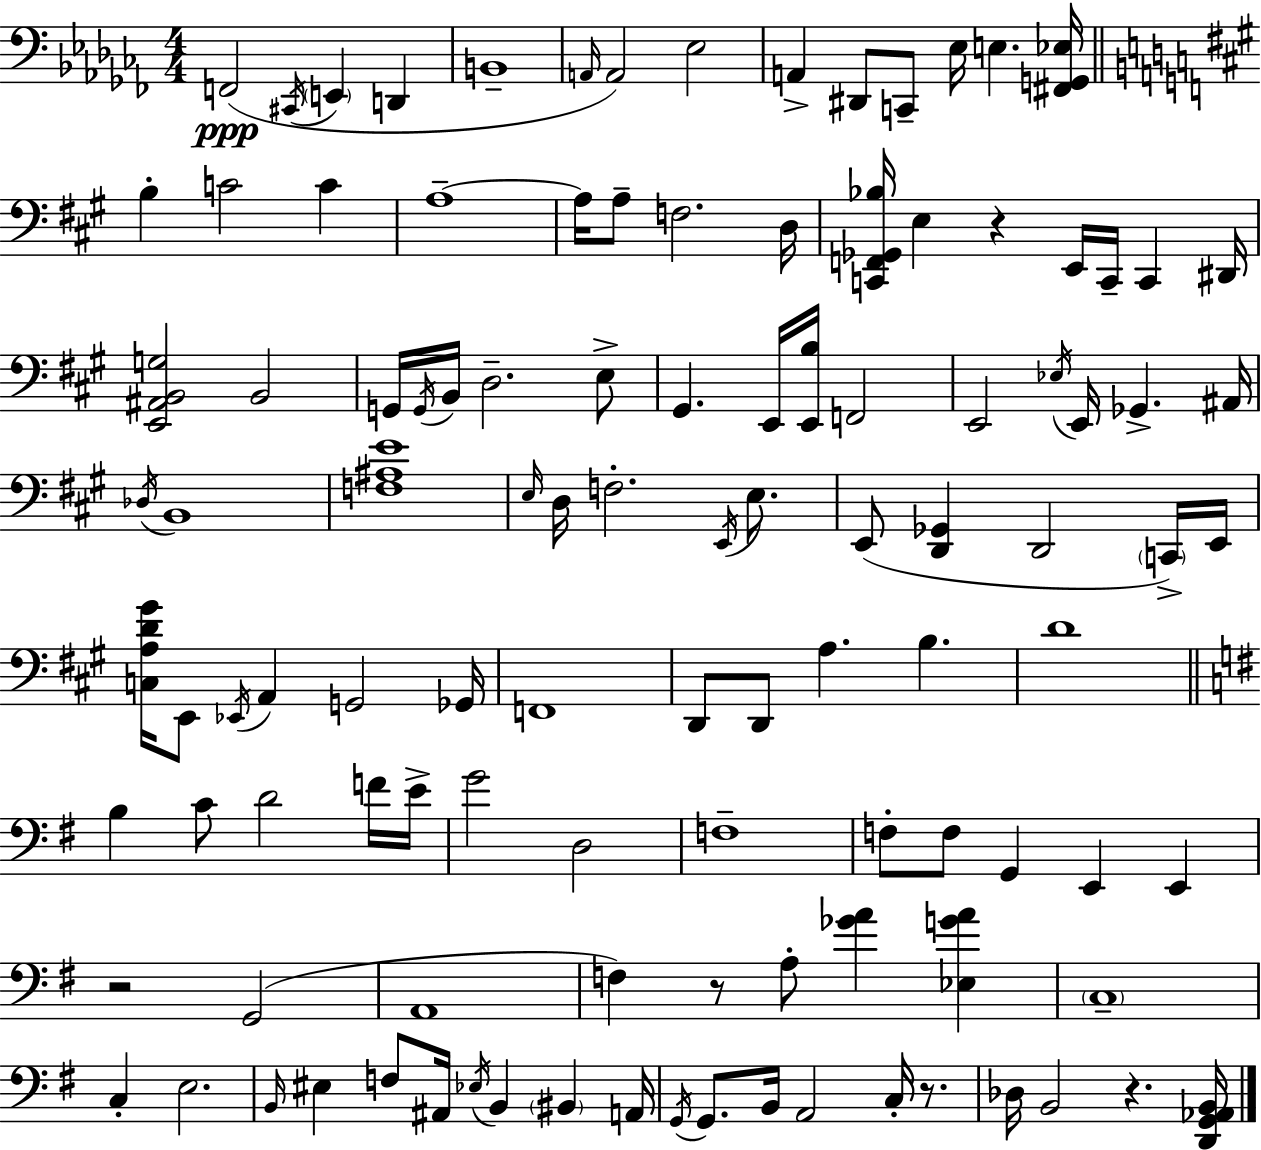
X:1
T:
M:4/4
L:1/8
K:Abm clef=bass
(!ppp!=F,,4 {/^C,,/2} =E,,2 =D,,2 | !tenuto!=B,,8 | {=A,,/2} =A,,4) E,4 | !accent!=A,,2 ^D,, !tenuto!=C,, E,/2 =E,3 [^F,,=G,,_E,]/2 ||
K:A clef=bass
.B,2 =C4 =C2 | !tenuto!A,8- | A,/2 !tenuto!A, =F,6 D,/2 | [=C,,=F,,_G,,_B,]/2 E,2 z2 E,,/2 !tenuto!=C,,/2 =C,,2 ^D,,/2 |
[E,,^A,,B,,=G,]4 B,,4 | =G,,/2 {/=G,,/2} B,,/2 !tenuto!D,6 !accent!E, | G,,3 E,,/2 [E,,B,]/2 =F,,4 | E,,4 {/_E,/2} =E,,/2 !accent!_G,,3 ^A,,/2 |
{/_D,/2} B,,8 | [=F,^A,E]8 | {E,/2} D,/2 .=F,6 {/E,,/2} E,3/2 | (E,, [D,,_G,,]2 D,,4 !accent!=C,,/2) E,,/2 |
[=C,A,DG]/2 E,, {/_E,,/2} A,,2 =G,,4 _G,,/2 | =F,,8 | D,, D,, A,3 B,3 | D8 ||
K:Em clef=bass
B,2 C D4 =F/2 !accent!E/2 | G4 D,4 | !tenuto!=F,8 | .=F, =F, G,,2 E,,2 E,,2 |
z4 (G,,4 | A,,8 | =F,2) z .A, [_GA]2 [_E,=GA]2 | !tenuto!C,8 |
.C,2 E,6 | {B,,/2} ^E,2 =F, ^A,,/2 {/_E,/2} B,,2 ^B,,2 =A,,/2 | {/G,,/2} G,,3/2 B,,/2 A,,4 .C,/2 z3/2 | _D,/2 B,,4 z3 [=D,,G,,_A,,B,,]/2 |]